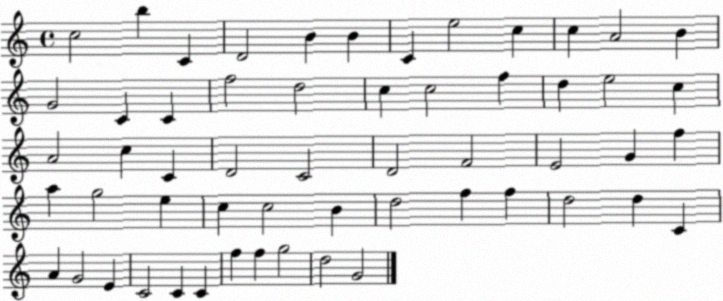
X:1
T:
M:C
L:1/8
K:C
c4 b2 C2 | D4 B2 B2 | C2 e4 c2 | c2 A4 B2 |
G4 C2 C2 | f4 d4 | c2 c4 f2 | d2 e4 c2 |
A4 c2 C2 | D4 C4 | D4 F4 | E4 G2 f2 |
a2 g4 e2 | c2 c4 B2 | d4 f2 f2 | d4 d2 C2 |
A2 G4 E2 | C4 C2 C2 | f2 f2 g4 | d4 G4 |]